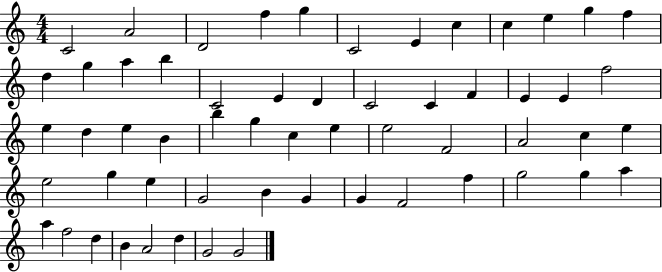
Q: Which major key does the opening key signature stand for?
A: C major